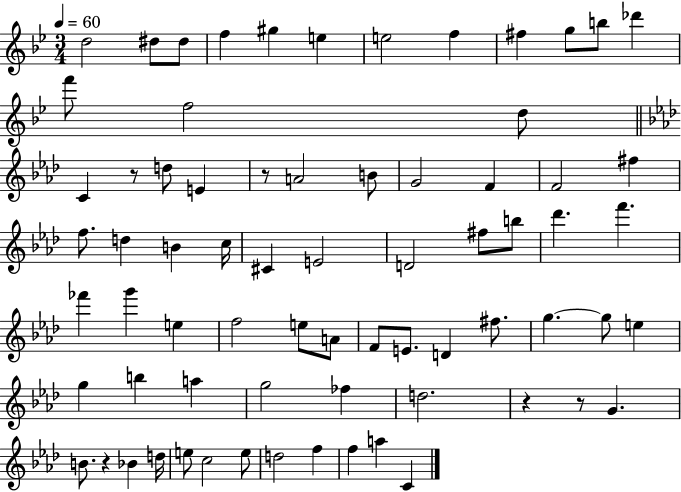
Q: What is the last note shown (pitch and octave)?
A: C4